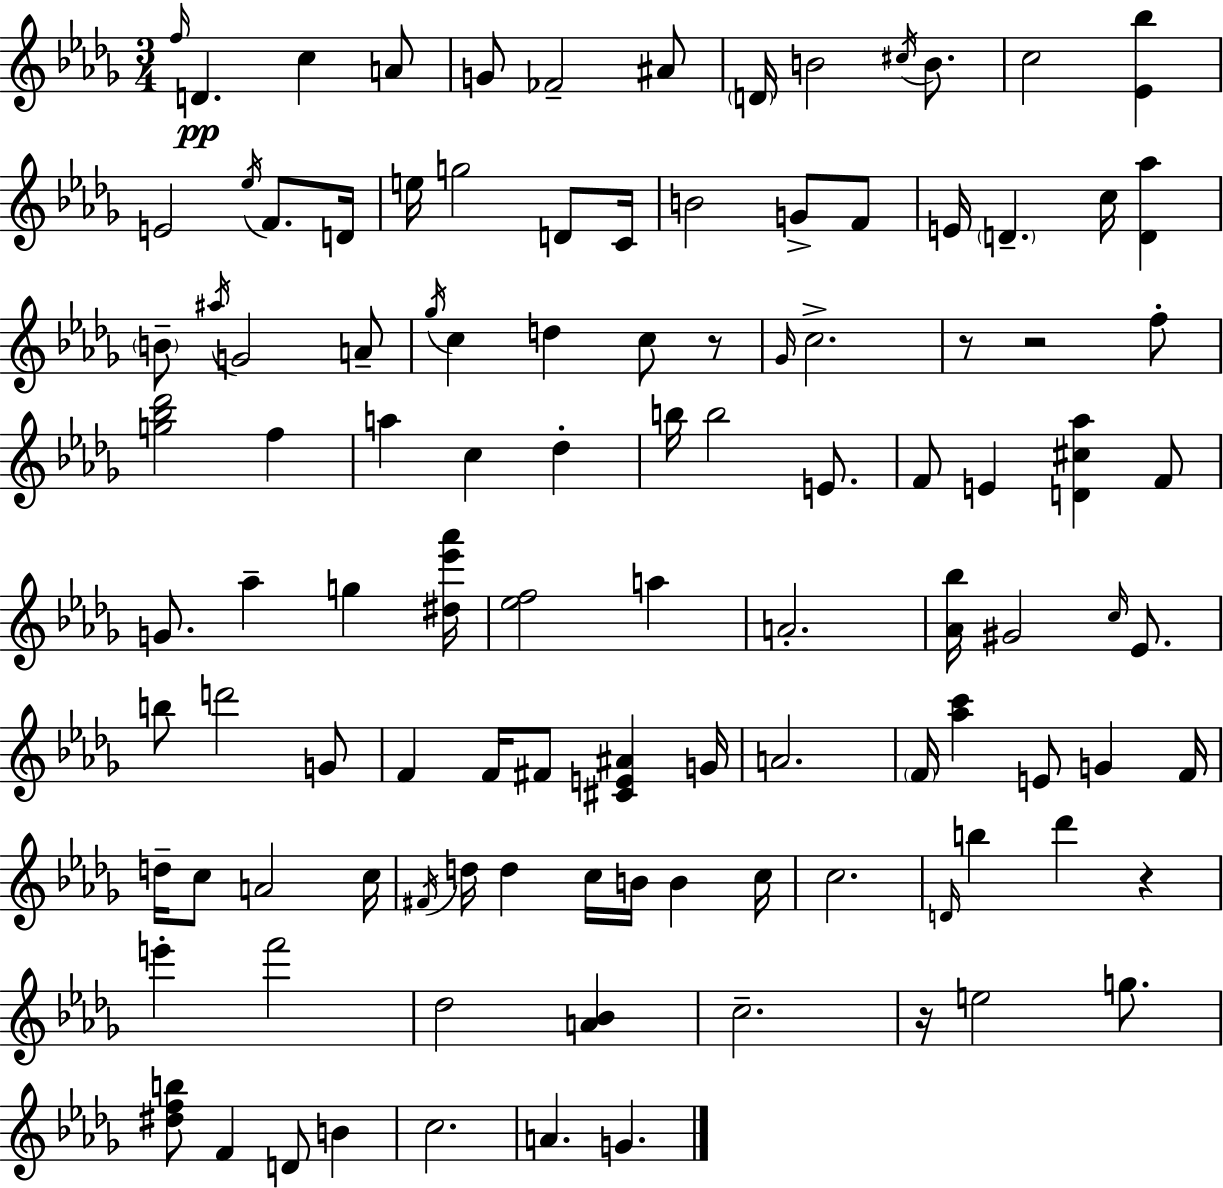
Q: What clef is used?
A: treble